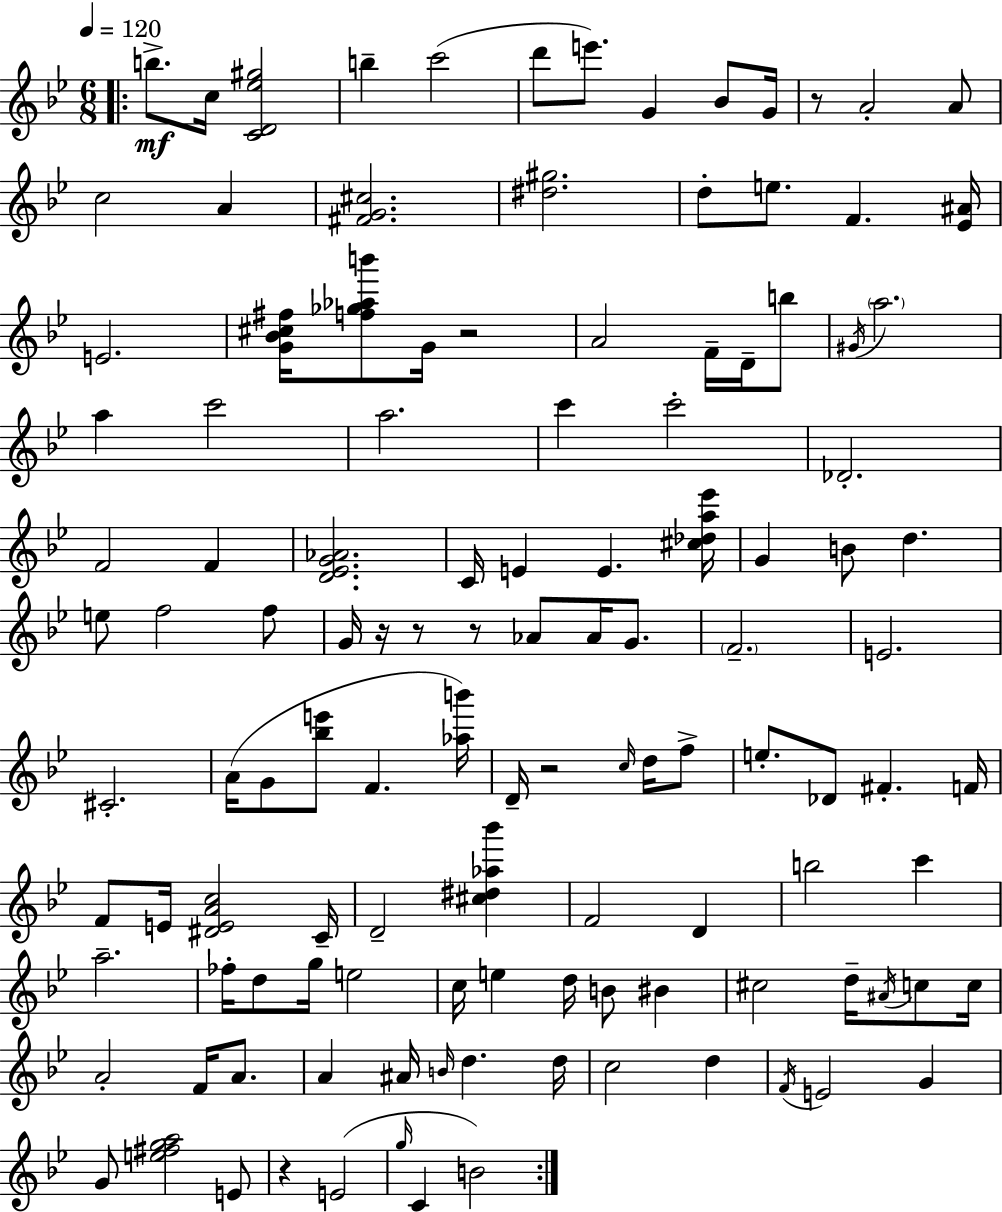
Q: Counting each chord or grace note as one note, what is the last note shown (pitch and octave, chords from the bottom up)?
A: B4